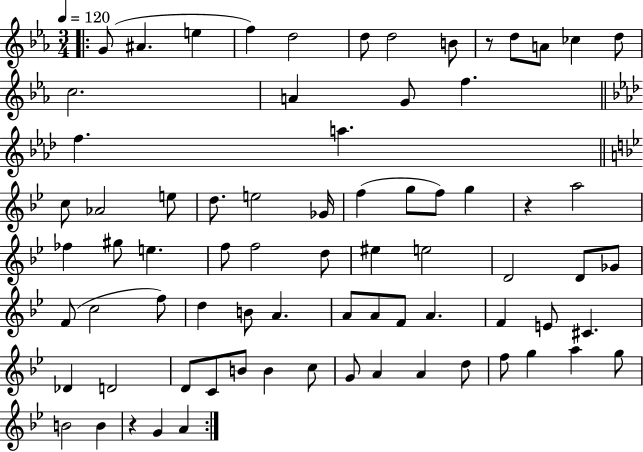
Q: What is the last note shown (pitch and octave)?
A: A4